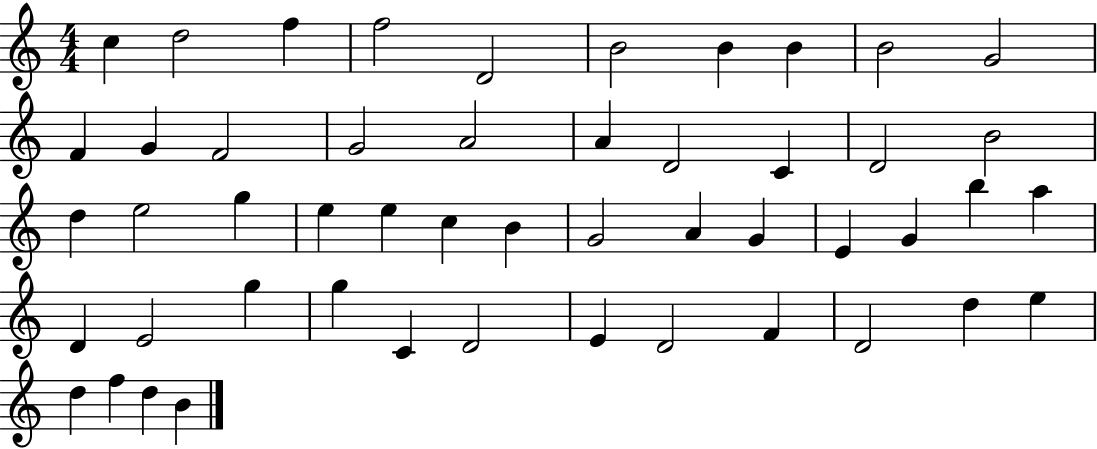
X:1
T:
M:4/4
L:1/8
K:C
c2 d4 f2 | f4 D4 | B4 B2 B2 | B4 G4 |
F2 G2 F4 | G4 A4 | A2 D4 C2 | D4 B4 |
d2 e4 g2 | e2 e2 c2 B2 | G4 A2 G2 | E2 G2 b2 a2 |
D2 E4 g2 | g2 C2 D4 | E2 D4 F2 | D4 d2 e2 |
d2 f2 d2 B2 |]